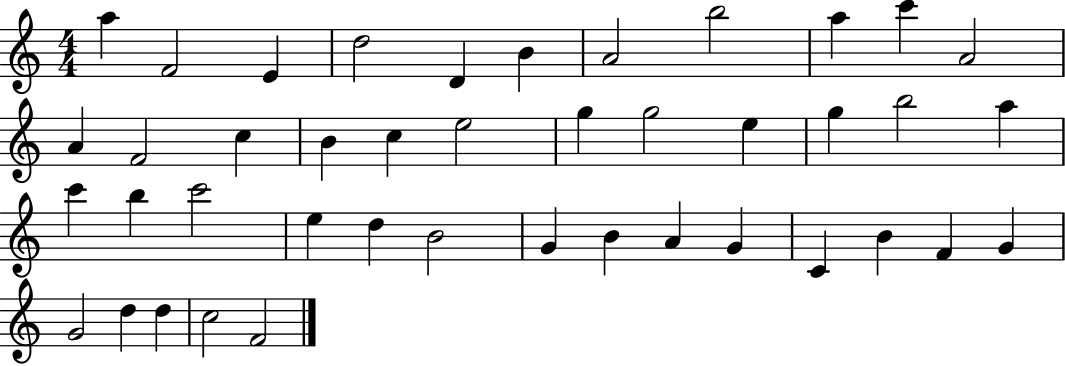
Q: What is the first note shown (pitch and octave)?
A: A5